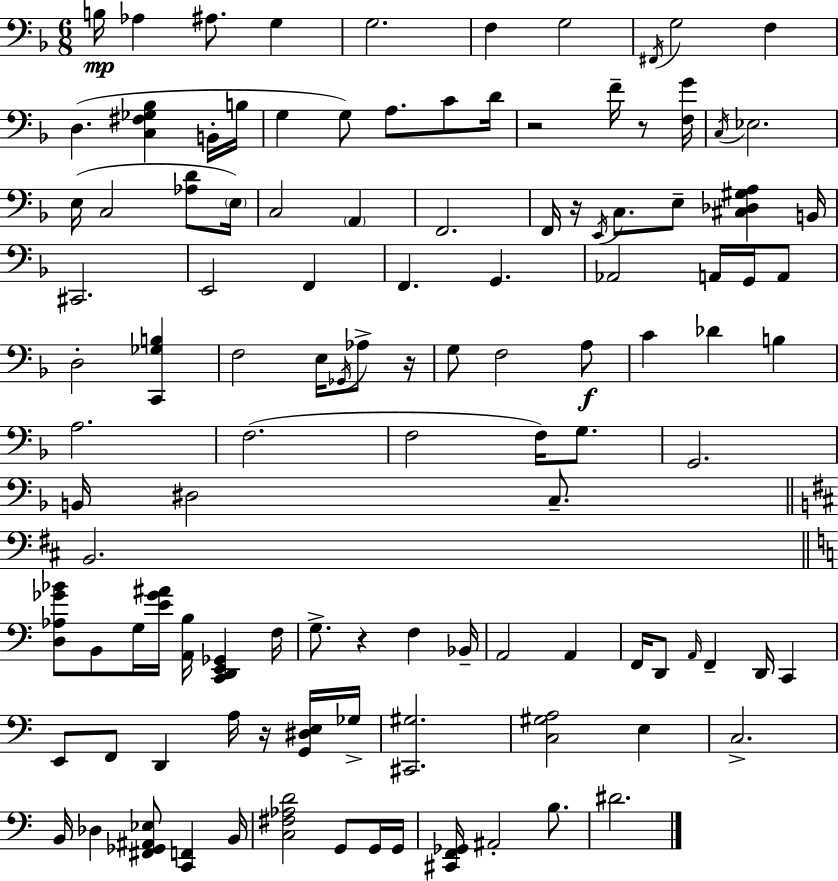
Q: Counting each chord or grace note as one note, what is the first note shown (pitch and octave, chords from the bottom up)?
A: B3